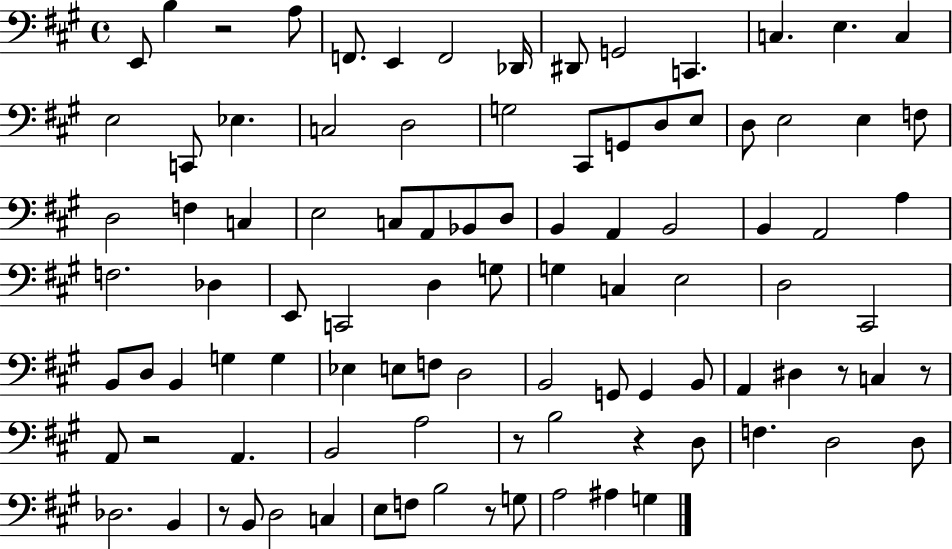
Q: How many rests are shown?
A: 8